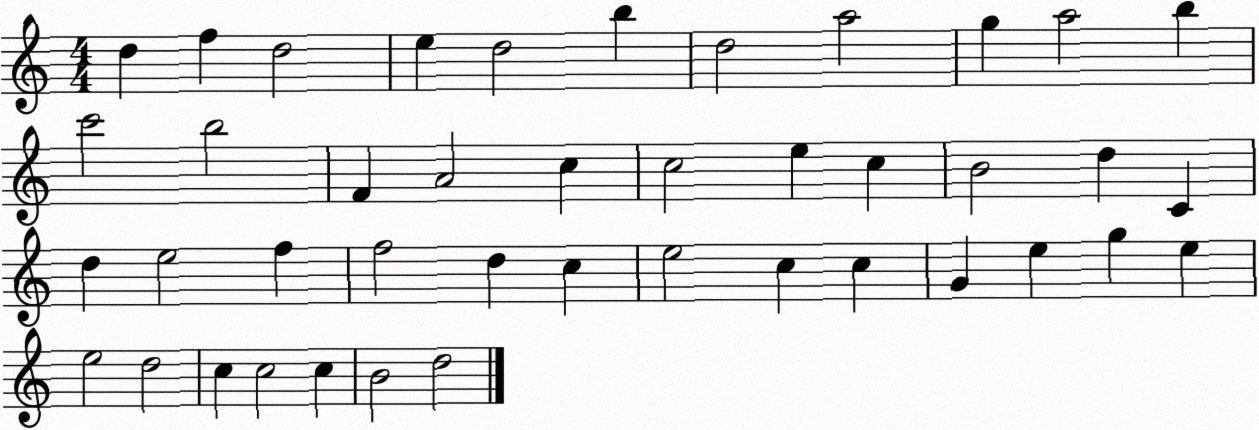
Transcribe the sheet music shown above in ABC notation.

X:1
T:
M:4/4
L:1/8
K:C
d2 f2 d4 | e2 d4 b2 | d4 a4 | g2 a4 b2 |
c'4 b4 | F2 A4 c2 | c4 e2 c2 | B4 d2 C2 |
d2 e4 f2 | f4 d2 c2 | e4 c2 c2 | G2 e2 g2 e2 |
e4 d4 | c2 c4 c2 | B4 d4 |]